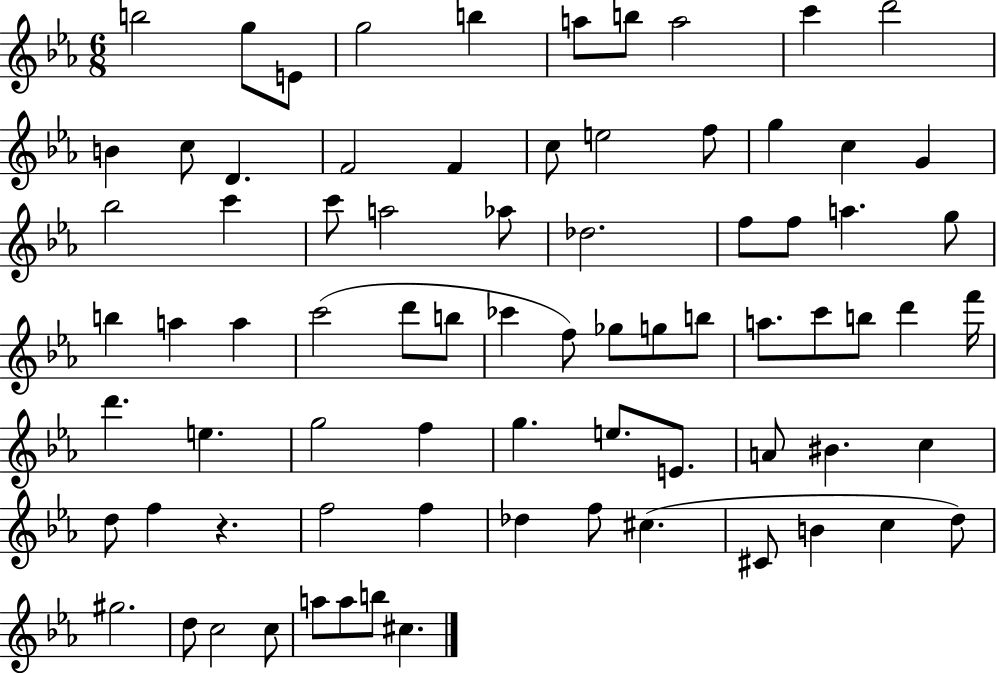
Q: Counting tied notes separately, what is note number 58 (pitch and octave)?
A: D5